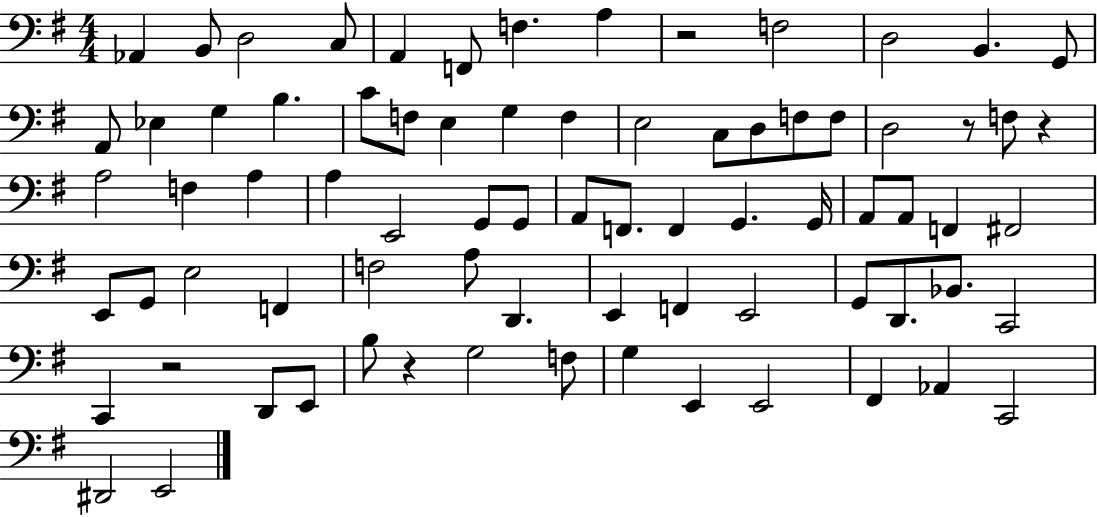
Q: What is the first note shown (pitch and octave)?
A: Ab2